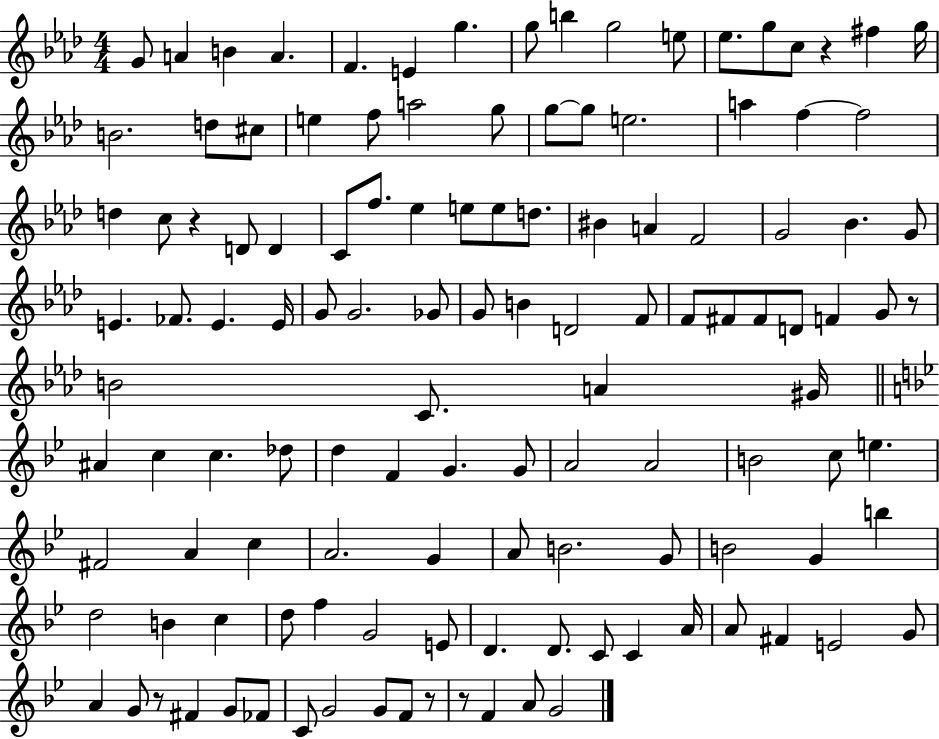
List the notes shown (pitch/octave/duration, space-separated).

G4/e A4/q B4/q A4/q. F4/q. E4/q G5/q. G5/e B5/q G5/h E5/e Eb5/e. G5/e C5/e R/q F#5/q G5/s B4/h. D5/e C#5/e E5/q F5/e A5/h G5/e G5/e G5/e E5/h. A5/q F5/q F5/h D5/q C5/e R/q D4/e D4/q C4/e F5/e. Eb5/q E5/e E5/e D5/e. B#4/q A4/q F4/h G4/h Bb4/q. G4/e E4/q. Fb4/e. E4/q. E4/s G4/e G4/h. Gb4/e G4/e B4/q D4/h F4/e F4/e F#4/e F#4/e D4/e F4/q G4/e R/e B4/h C4/e. A4/q G#4/s A#4/q C5/q C5/q. Db5/e D5/q F4/q G4/q. G4/e A4/h A4/h B4/h C5/e E5/q. F#4/h A4/q C5/q A4/h. G4/q A4/e B4/h. G4/e B4/h G4/q B5/q D5/h B4/q C5/q D5/e F5/q G4/h E4/e D4/q. D4/e. C4/e C4/q A4/s A4/e F#4/q E4/h G4/e A4/q G4/e R/e F#4/q G4/e Fb4/e C4/e G4/h G4/e F4/e R/e R/e F4/q A4/e G4/h